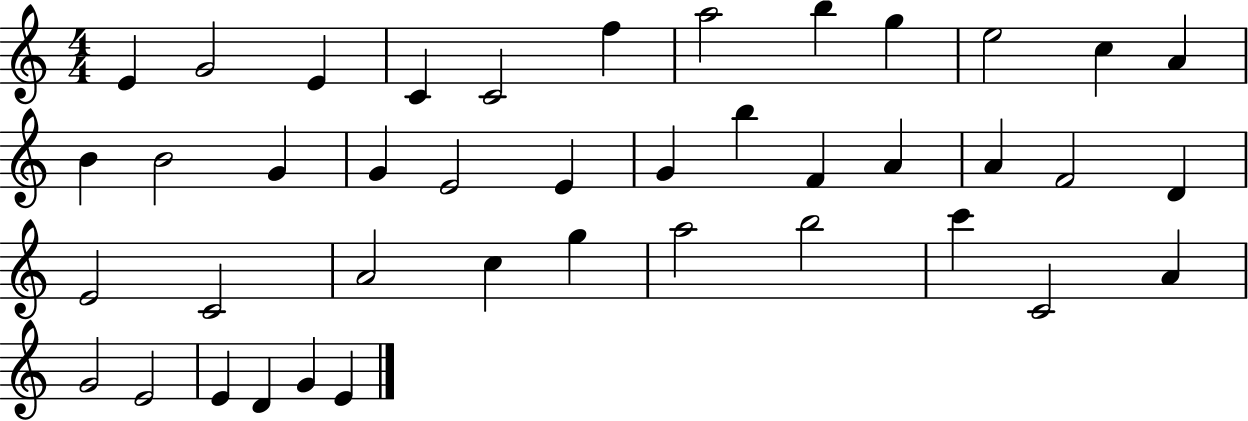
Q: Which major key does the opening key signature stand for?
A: C major